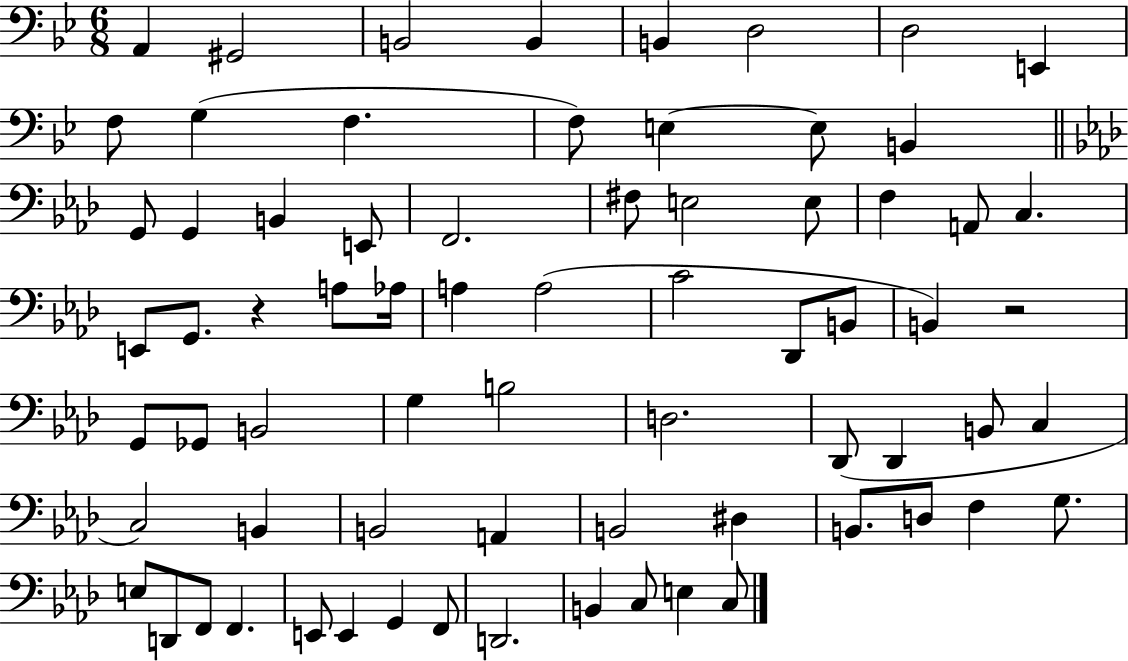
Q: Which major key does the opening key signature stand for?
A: Bb major